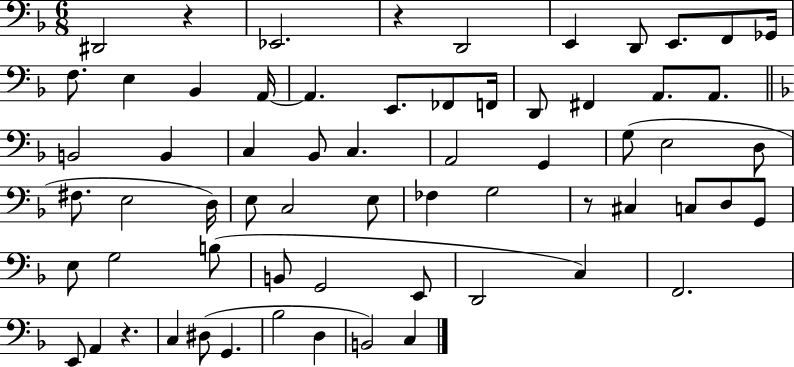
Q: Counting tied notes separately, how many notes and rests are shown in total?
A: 64